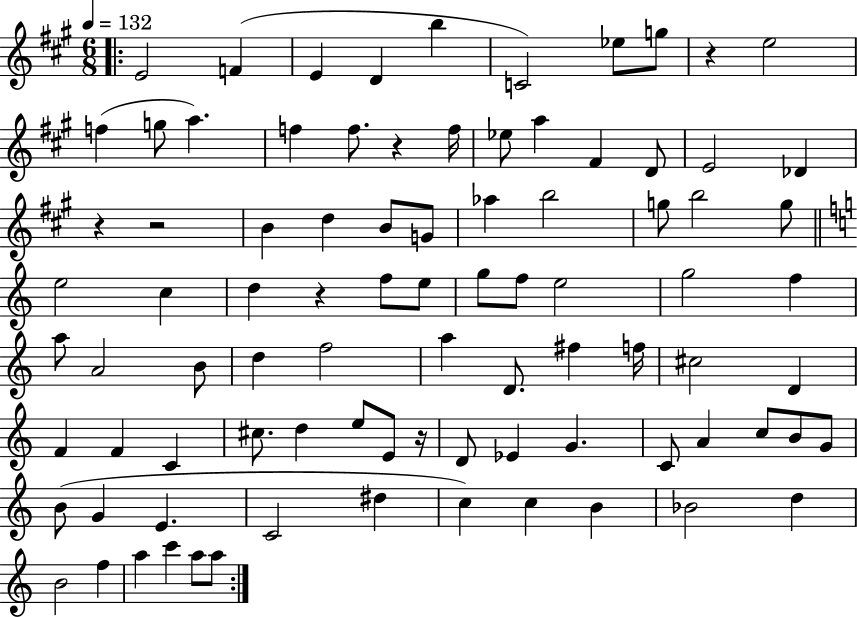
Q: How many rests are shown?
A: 6